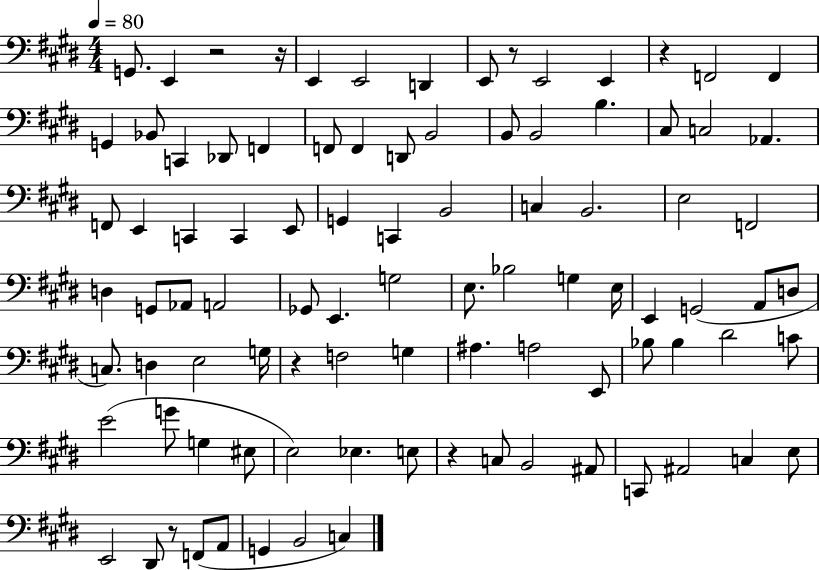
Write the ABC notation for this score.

X:1
T:
M:4/4
L:1/8
Q:1/4=80
K:E clef=bass
=G,,3/2 E,,2 z4 z/2 | E,,2 E,,4 =D,,2 | E,, z E,,4 E,,2 | z2 =F,,4 =F,,2 |
=G,,2 _B,, =C,,2 _D,, =F,,2 | =F,, =F,,2 =D,, B,,4 | B,, B,,4 B,3 | C, =C,4 _A,,3 |
=F,, E,,2 =C,,2 =C,,2 E,, | =G,,2 =C,,2 B,,4 | =C,2 B,,6 | E,4 =F,,4 |
=D,2 =G,, _A,, =A,,4 | _G,, E,,3 =G,4 | E,3/2 _B,4 =G,2 E,/2 | E,,2 (=G,,4 A,, =D, |
=C,3/2) =D,2 E,4 =G,/2 | z2 =F,4 =G,2 | ^A,3 =A,4 E,, | _B, _B,2 D4 =C |
(E4 =G =G,2 ^E, | E,4) _E,3 =E, | z2 =C, B,,4 ^A,, | =C,, ^A,,4 =C,2 E, |
E,,4 D,, z (=F,, A,, | =G,,2 B,,4 =C,2) |]